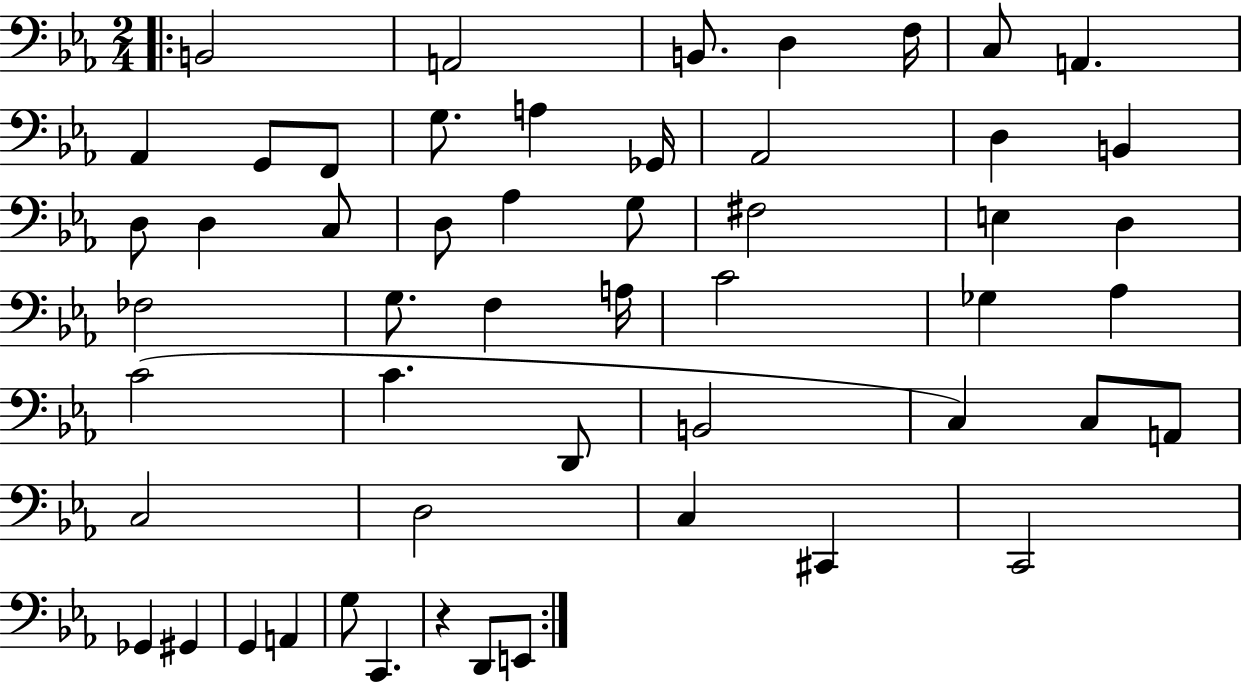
{
  \clef bass
  \numericTimeSignature
  \time 2/4
  \key ees \major
  \repeat volta 2 { \bar ".|:" b,2 | a,2 | b,8. d4 f16 | c8 a,4. | \break aes,4 g,8 f,8 | g8. a4 ges,16 | aes,2 | d4 b,4 | \break d8 d4 c8 | d8 aes4 g8 | fis2 | e4 d4 | \break fes2 | g8. f4 a16 | c'2 | ges4 aes4 | \break c'2( | c'4. d,8 | b,2 | c4) c8 a,8 | \break c2 | d2 | c4 cis,4 | c,2 | \break ges,4 gis,4 | g,4 a,4 | g8 c,4. | r4 d,8 e,8 | \break }
}